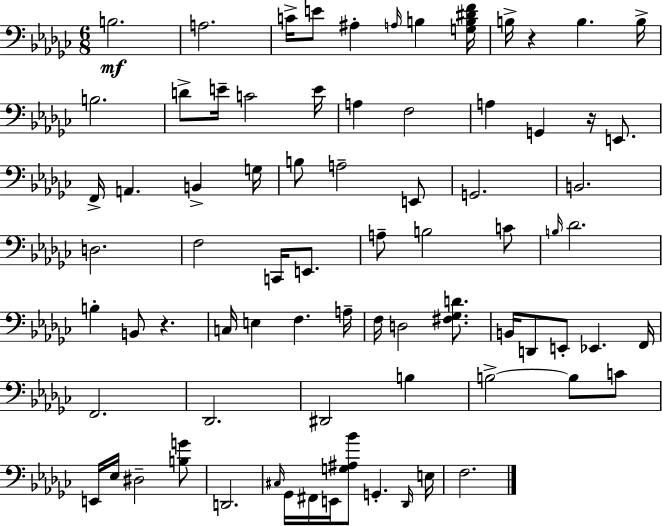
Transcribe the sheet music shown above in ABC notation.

X:1
T:
M:6/8
L:1/8
K:Ebm clef=bass
!mf!=B,6 | =A,6 | !accent!=C/2 =E .^A,2 {=A,/2} =B,2 [=G,=B,^DF]/2 | !accent!=B,/2 z2 =B,3 !accent!=B,/2 |
=B,6 | !accent!=D !tenuto!=E/2 =C4 =E/2 | =A,2 F,4 | =A,2 =G,,2 z/2 =E,,3/2 |
!accent!F,,/2 =A,,3 !accent!=B,,2 =G,/2 | =B, !tenuto!=A,4 =E,, | =G,,6 | =B,,6 |
=D,6 | F,4 =C,,/2 =E,,3/2 | !tenuto!=A, =B,4 =C | {=B,/2} D6 |
.=B,2 =B,, z3 | =C,/2 =E,2 F,3 !tenuto!=A,/2 | F,/2 =D,4 [^F,G,=D]3/2 | =B,,/2 =D,, .=E,, _E,,3 F,,/2 |
F,,6 | D,,6 | ^D,,4 =B,2 | !accent!=B,4- =B, =C |
=E,,/2 _E,/2 !tenuto!^D,4 [=B,=G] | =D,,6 | {^C,/2} G,,/2 ^F,,/2 =E,,/2 [=G,^A,B] .=G,,3 {D,,/2} =E,/2 | F,6 |]